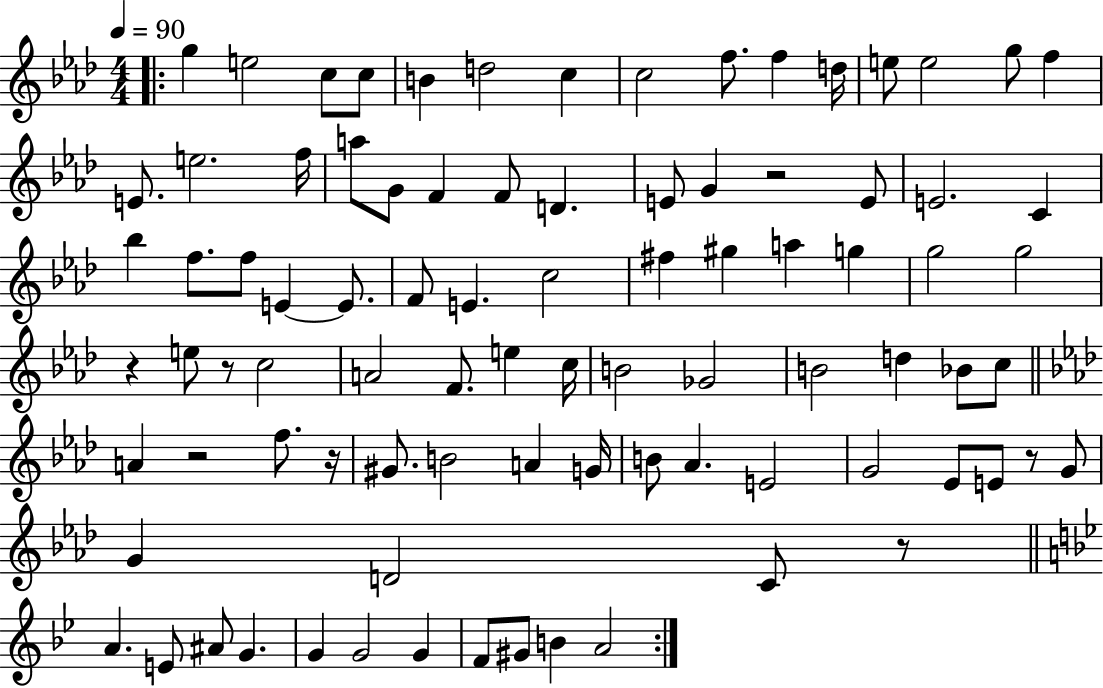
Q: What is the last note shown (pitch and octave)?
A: A4